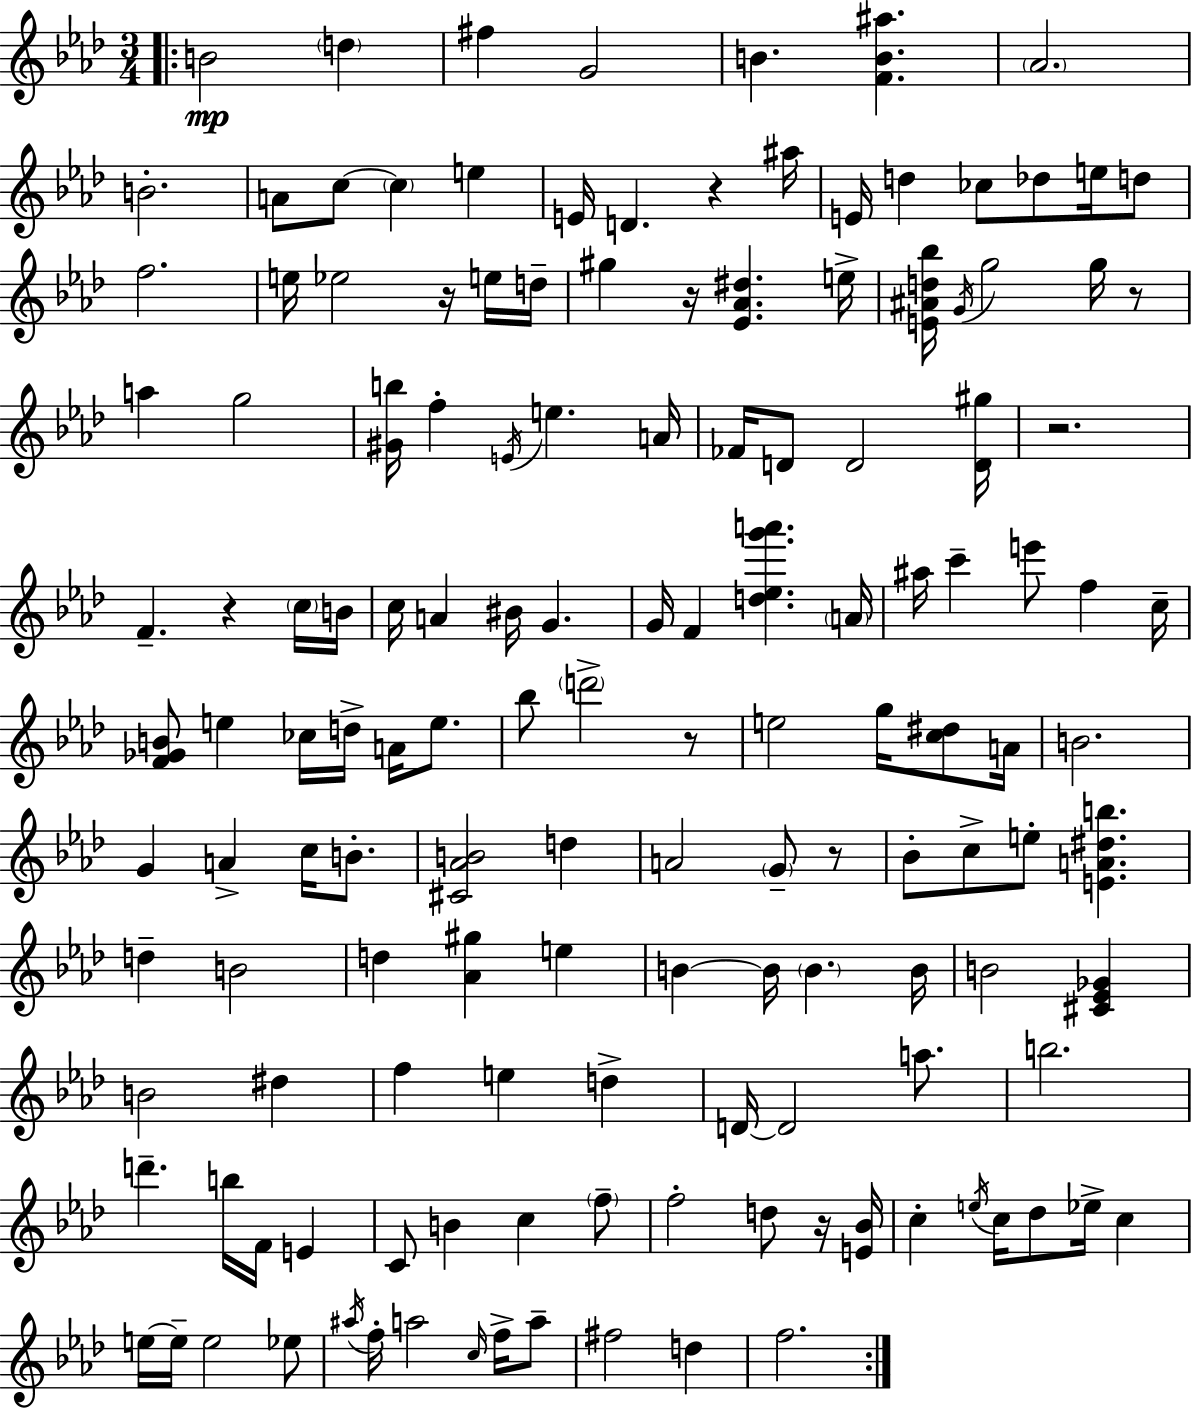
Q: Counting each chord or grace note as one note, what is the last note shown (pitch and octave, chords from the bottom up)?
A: F5